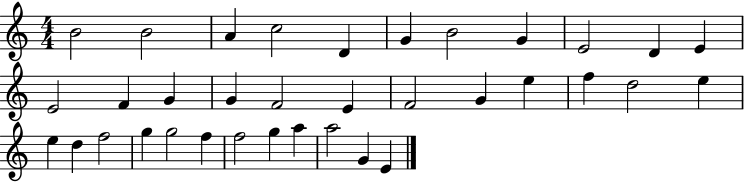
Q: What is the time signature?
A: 4/4